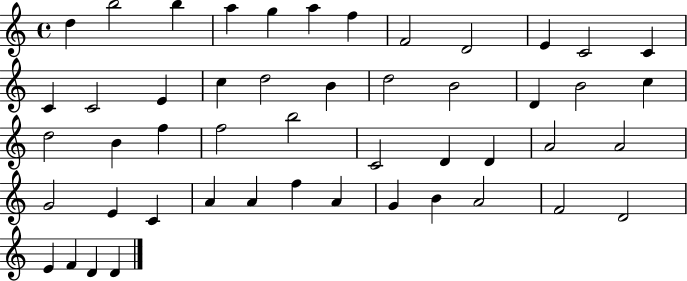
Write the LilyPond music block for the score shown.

{
  \clef treble
  \time 4/4
  \defaultTimeSignature
  \key c \major
  d''4 b''2 b''4 | a''4 g''4 a''4 f''4 | f'2 d'2 | e'4 c'2 c'4 | \break c'4 c'2 e'4 | c''4 d''2 b'4 | d''2 b'2 | d'4 b'2 c''4 | \break d''2 b'4 f''4 | f''2 b''2 | c'2 d'4 d'4 | a'2 a'2 | \break g'2 e'4 c'4 | a'4 a'4 f''4 a'4 | g'4 b'4 a'2 | f'2 d'2 | \break e'4 f'4 d'4 d'4 | \bar "|."
}